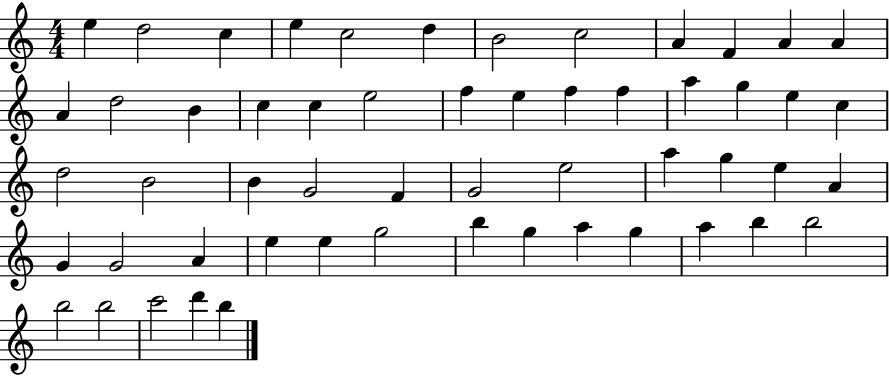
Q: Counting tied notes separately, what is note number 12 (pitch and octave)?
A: A4